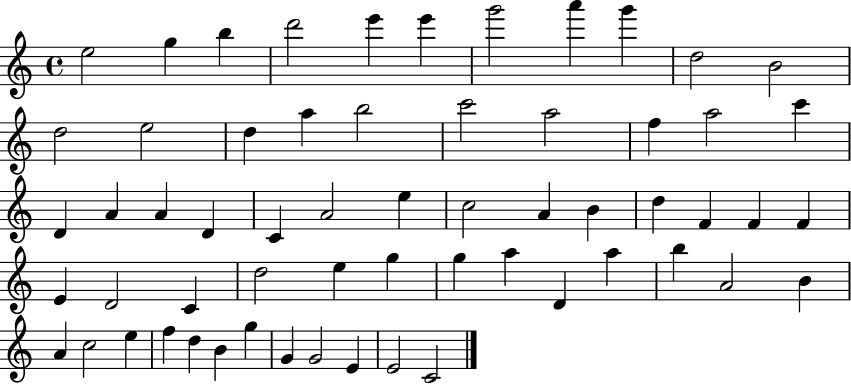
X:1
T:
M:C
L:1/8
K:C
e4 g2 b2 | d'4 e'2 e'2 | g'4 a'2 g'2 | d4 B4 |
d4 e4 | d2 a2 b4 | c'4 a4 | f2 a4 c'2 |
D2 A2 A2 D2 | C2 A4 e2 | c4 A2 B2 | d2 F2 F2 F2 |
E2 D4 C2 | d4 e2 g2 | g2 a2 D2 a2 | b2 A4 B2 |
A2 c4 e2 | f2 d2 B2 g2 | G2 G4 E2 | E4 C4 |]